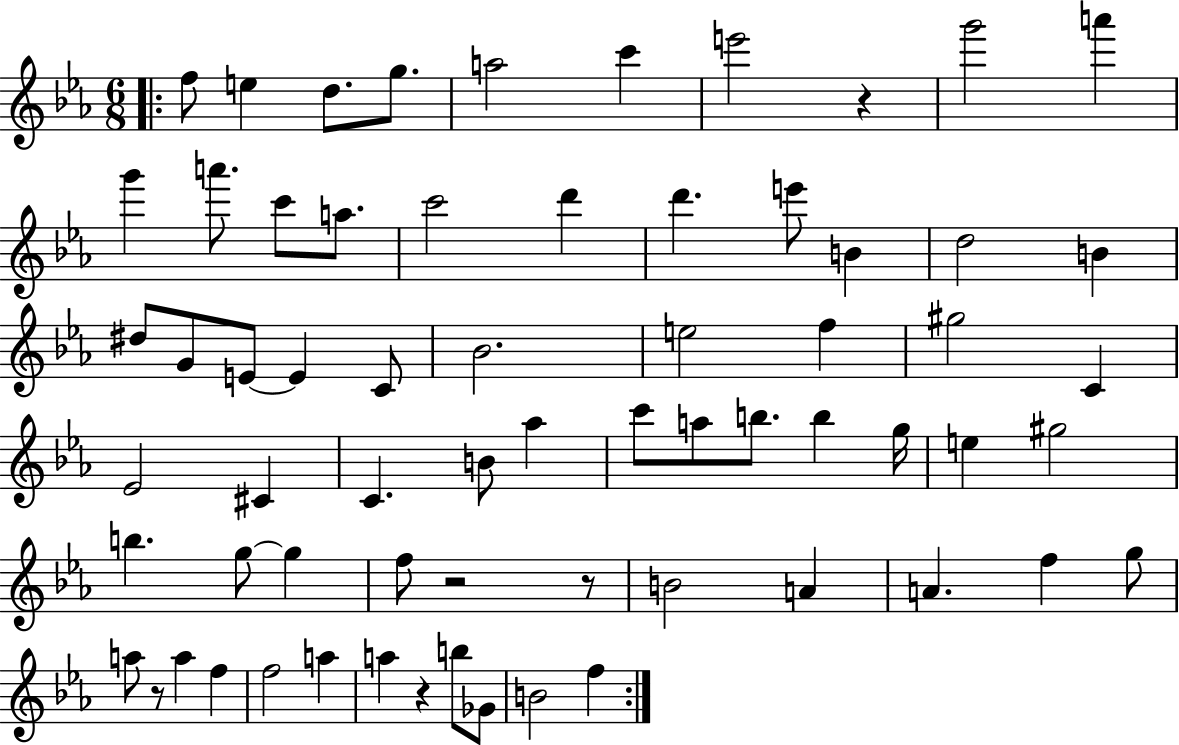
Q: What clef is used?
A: treble